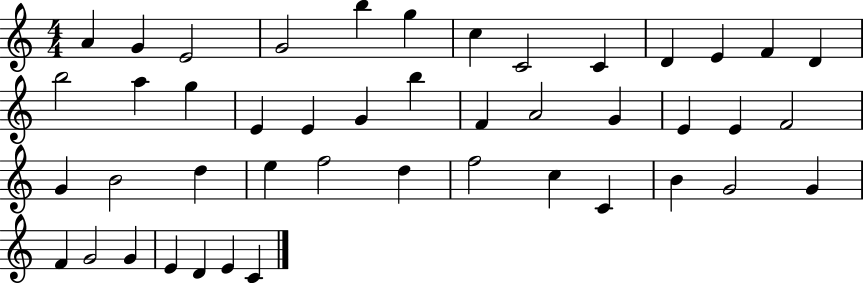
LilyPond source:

{
  \clef treble
  \numericTimeSignature
  \time 4/4
  \key c \major
  a'4 g'4 e'2 | g'2 b''4 g''4 | c''4 c'2 c'4 | d'4 e'4 f'4 d'4 | \break b''2 a''4 g''4 | e'4 e'4 g'4 b''4 | f'4 a'2 g'4 | e'4 e'4 f'2 | \break g'4 b'2 d''4 | e''4 f''2 d''4 | f''2 c''4 c'4 | b'4 g'2 g'4 | \break f'4 g'2 g'4 | e'4 d'4 e'4 c'4 | \bar "|."
}